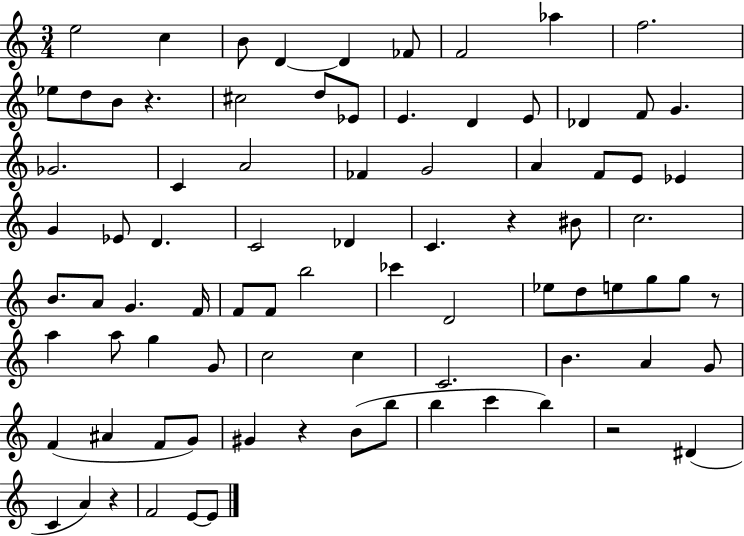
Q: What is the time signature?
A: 3/4